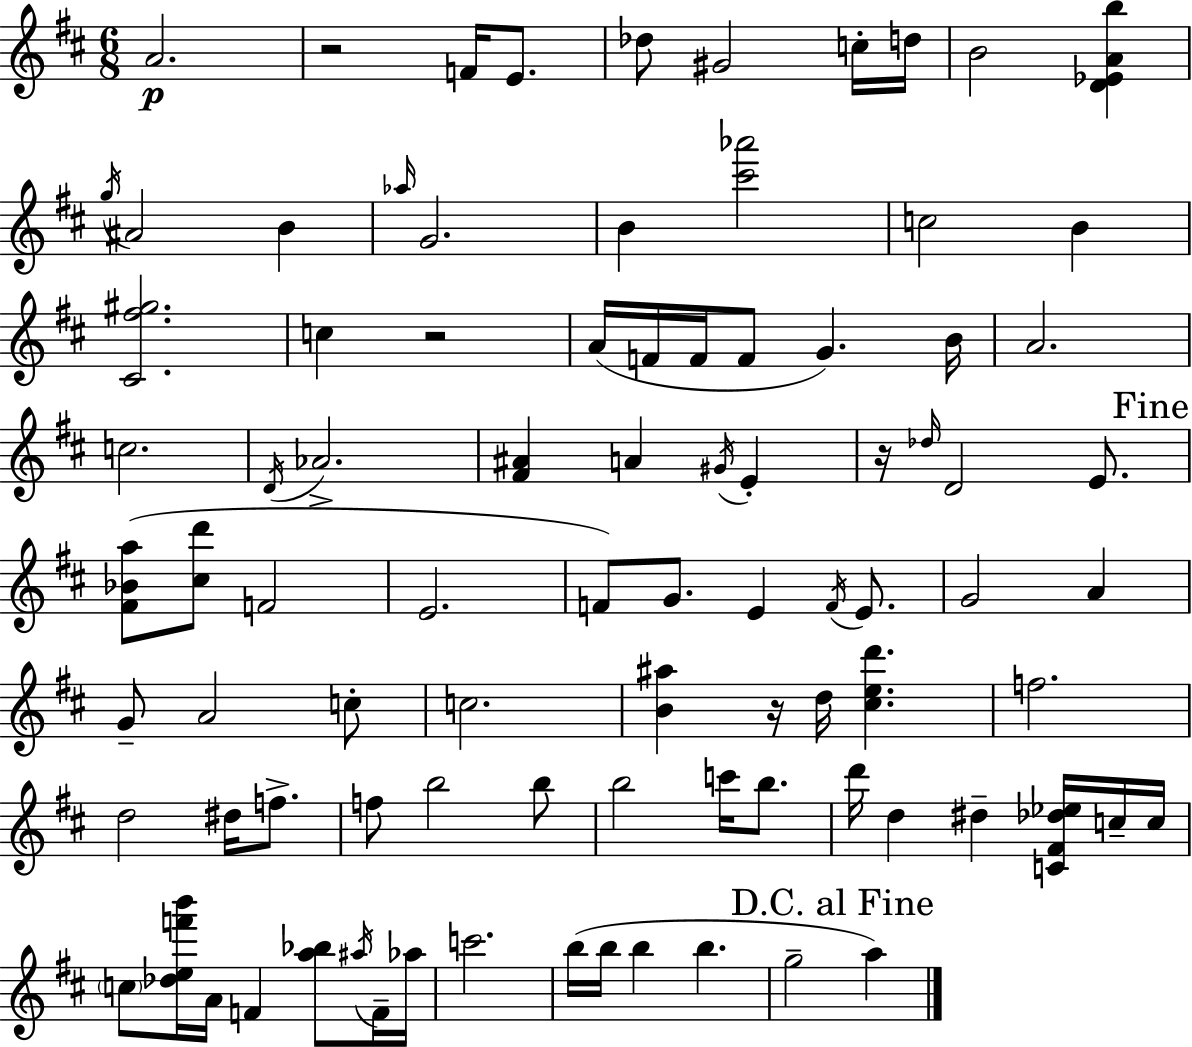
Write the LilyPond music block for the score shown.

{
  \clef treble
  \numericTimeSignature
  \time 6/8
  \key d \major
  a'2.\p | r2 f'16 e'8. | des''8 gis'2 c''16-. d''16 | b'2 <d' ees' a' b''>4 | \break \acciaccatura { g''16 } ais'2 b'4 | \grace { aes''16 } g'2. | b'4 <cis''' aes'''>2 | c''2 b'4 | \break <cis' fis'' gis''>2. | c''4 r2 | a'16( f'16 f'16 f'8 g'4.) b'16 | a'2. | \break c''2. | \acciaccatura { d'16 } aes'2.-> | <fis' ais'>4 a'4 \acciaccatura { gis'16 } e'4-. | r16 \grace { des''16 } d'2 e'8. | \break \once \override Score.RehearsalMark.break-visibility = #begin-of-line-invisible \once \override Score.RehearsalMark.self-alignment-X = #RIGHT \mark "Fine" <fis' bes' a''>8( <cis'' d'''>8 f'2 | e'2. | f'8) g'8. e'4 \acciaccatura { f'16 } e'8. | g'2 a'4 | \break g'8-- a'2 c''8-. | c''2. | <b' ais''>4 r16 d''16 <cis'' e'' d'''>4. | f''2. | \break d''2 dis''16 f''8.-> | f''8 b''2 b''8 | b''2 c'''16 b''8. | d'''16 d''4 dis''4-- <c' fis' des'' ees''>16 c''16-- c''16 | \break \parenthesize c''8 <des'' e'' f''' b'''>16 a'16 f'4 <a'' bes''>8 \acciaccatura { ais''16 } f'16-- aes''16 | c'''2. | b''16( b''16 b''4 b''4. | g''2-- a''4) | \break \once \override Score.RehearsalMark.break-visibility = #begin-of-line-invisible \once \override Score.RehearsalMark.self-alignment-X = #RIGHT \mark "D.C. al Fine" \bar "|."
}